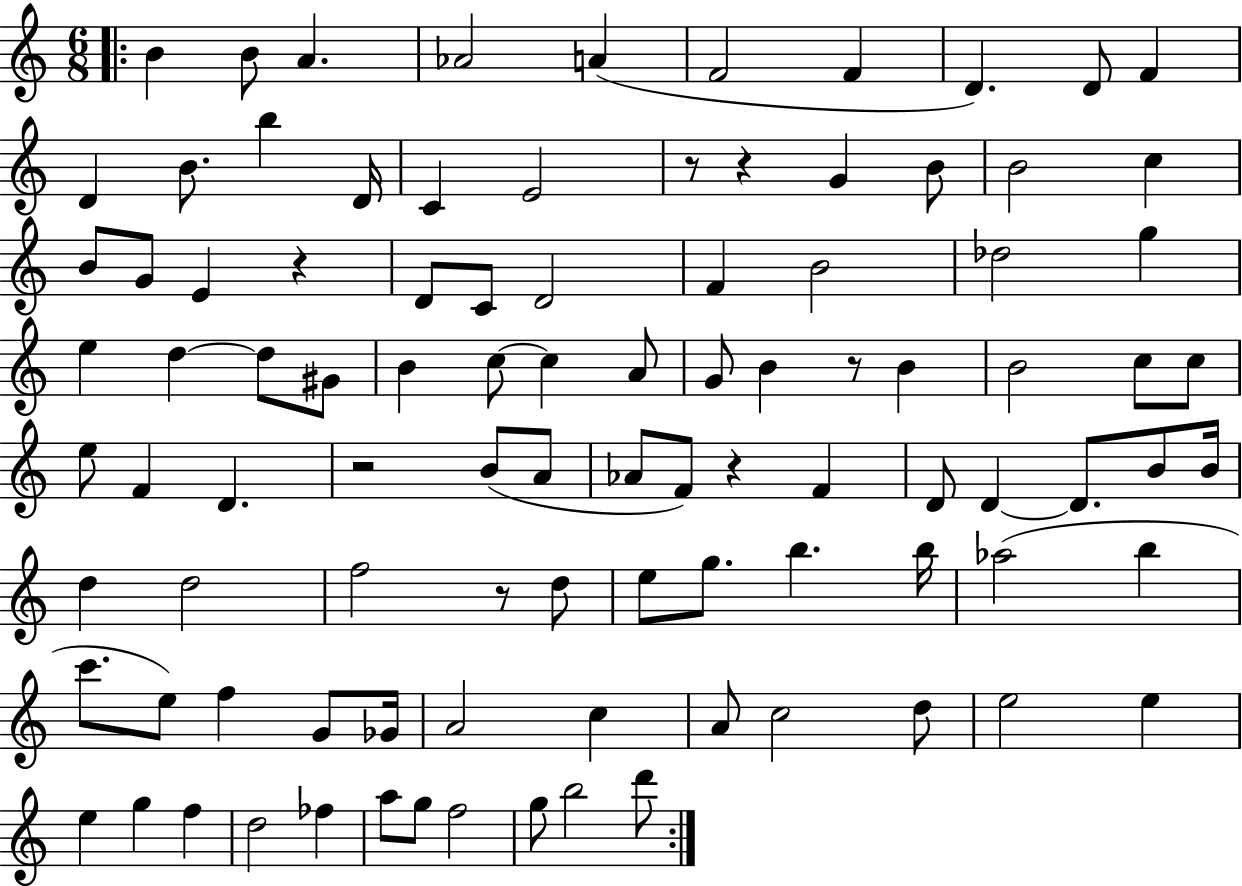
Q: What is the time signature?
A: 6/8